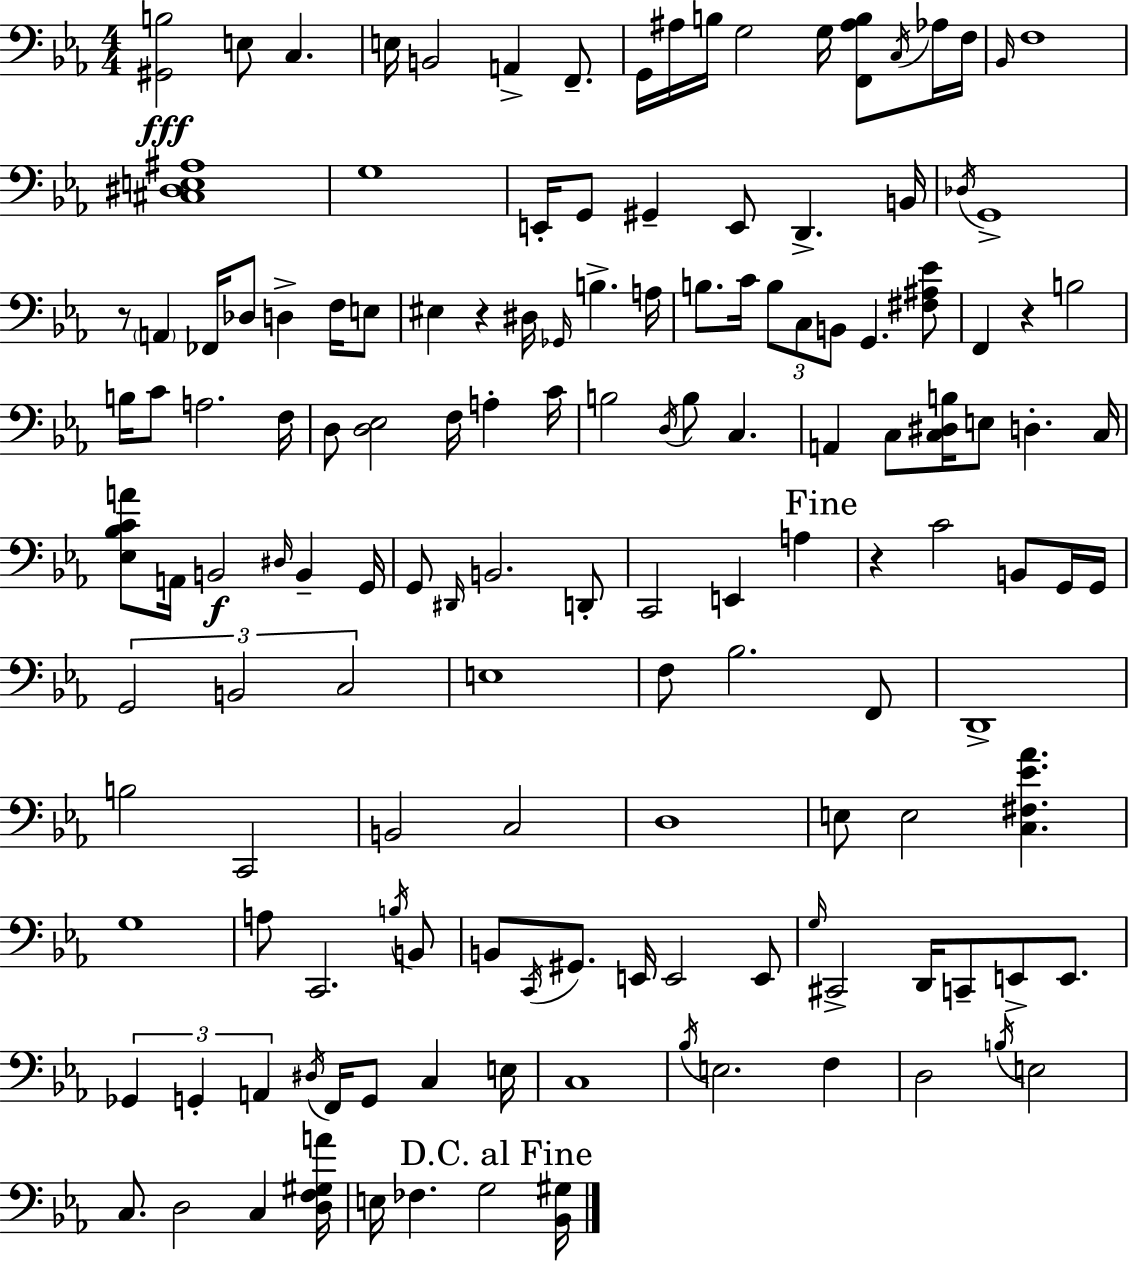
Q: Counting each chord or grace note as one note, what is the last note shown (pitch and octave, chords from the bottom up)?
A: [Bb2,G#3]